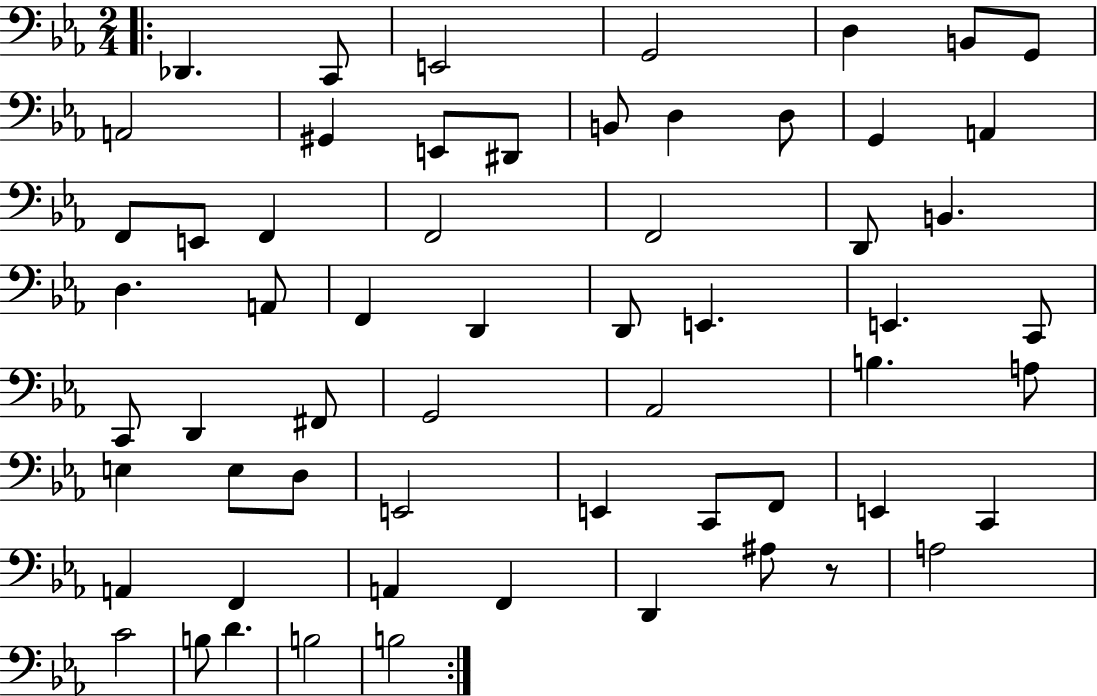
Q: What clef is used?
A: bass